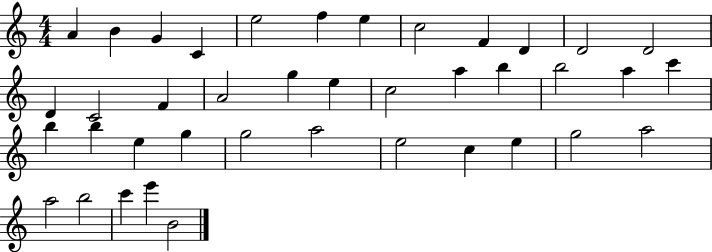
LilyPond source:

{
  \clef treble
  \numericTimeSignature
  \time 4/4
  \key c \major
  a'4 b'4 g'4 c'4 | e''2 f''4 e''4 | c''2 f'4 d'4 | d'2 d'2 | \break d'4 c'2 f'4 | a'2 g''4 e''4 | c''2 a''4 b''4 | b''2 a''4 c'''4 | \break b''4 b''4 e''4 g''4 | g''2 a''2 | e''2 c''4 e''4 | g''2 a''2 | \break a''2 b''2 | c'''4 e'''4 b'2 | \bar "|."
}